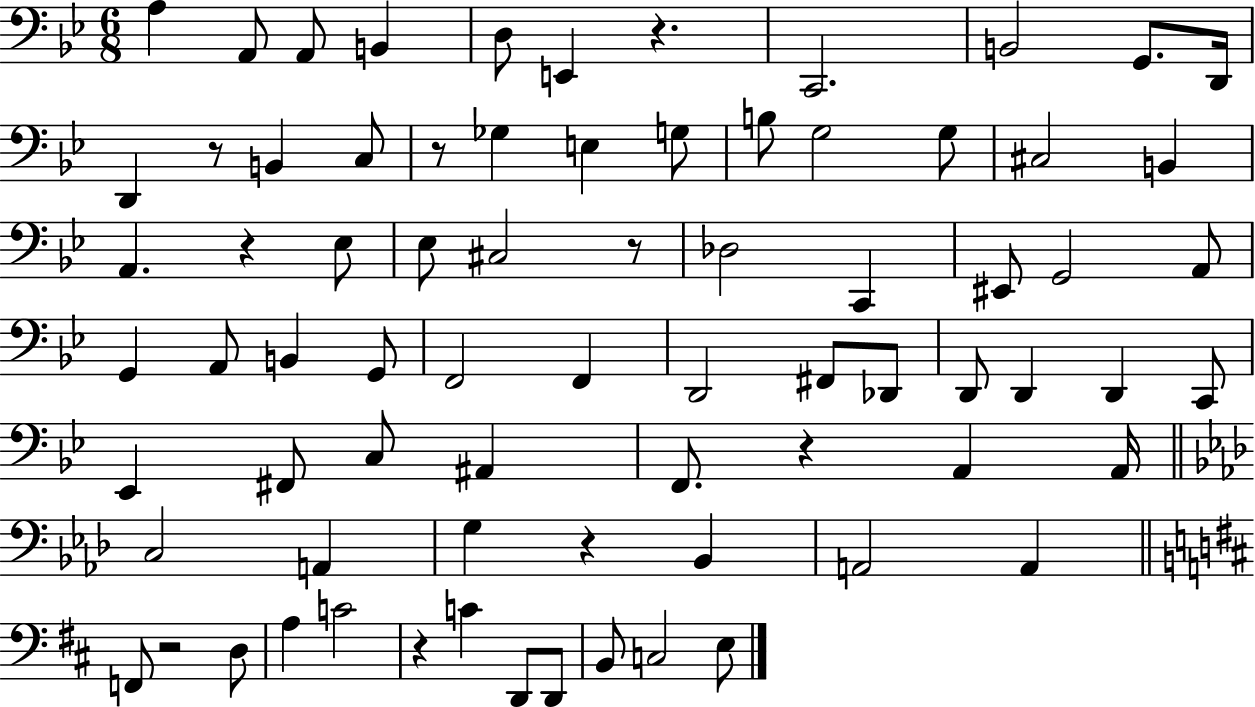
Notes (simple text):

A3/q A2/e A2/e B2/q D3/e E2/q R/q. C2/h. B2/h G2/e. D2/s D2/q R/e B2/q C3/e R/e Gb3/q E3/q G3/e B3/e G3/h G3/e C#3/h B2/q A2/q. R/q Eb3/e Eb3/e C#3/h R/e Db3/h C2/q E#2/e G2/h A2/e G2/q A2/e B2/q G2/e F2/h F2/q D2/h F#2/e Db2/e D2/e D2/q D2/q C2/e Eb2/q F#2/e C3/e A#2/q F2/e. R/q A2/q A2/s C3/h A2/q G3/q R/q Bb2/q A2/h A2/q F2/e R/h D3/e A3/q C4/h R/q C4/q D2/e D2/e B2/e C3/h E3/e